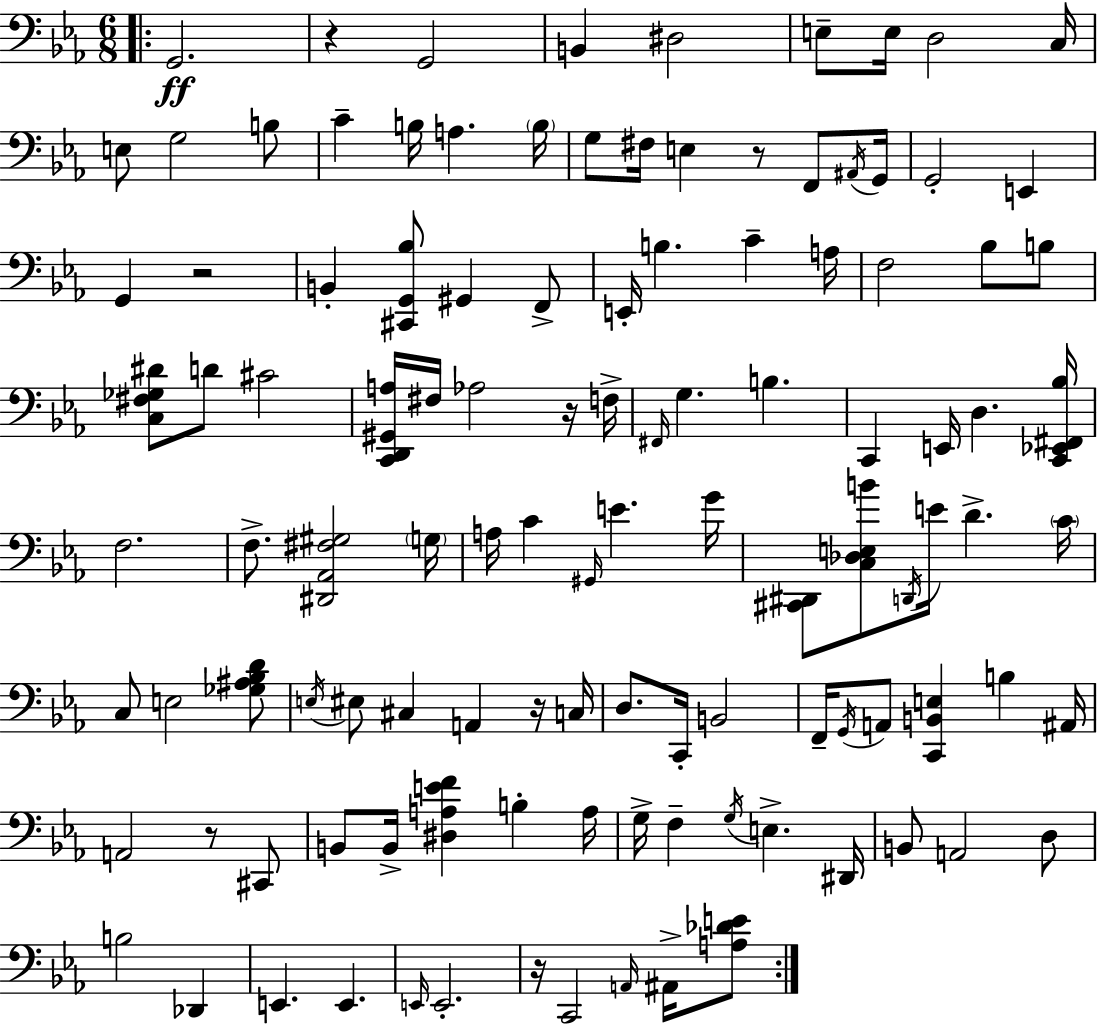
X:1
T:
M:6/8
L:1/8
K:Cm clef=bass
|: !ff!G,,6 | z2 G,,4 | =B,,2 ^D,4 | !tenuto!=E, =E,/2 D,4 C,/2 |
=E, G,4 =B, | !tenuto!C2 =B,/2 =A,3 =B,/2 | G, ^F,/2 =E,2 z =F,, {/^A,,/2} G,,/2 | .G,,4 =E,,2 |
G,,2 z4 | .=B,,2 [^C,,G,,_B,] ^G,,2 !accent!F,, | .=E,,/2 =B,3 !tenuto!C2 =A,/2 | F,4 B, =B, |
[C,^F,_G,^D] =D ^C4 | [C,,D,,^G,,=A,]/2 ^F,/2 _A,4 z/2 !accent!=F,/2 | {^F,,/2} G,3 =B,3 | C,,2 =E,,/2 D,3 [C,,_E,,^F,,B,]/2 |
F,6 | !accent!F,3/2 [^D,,A,,^F,^G,]4 =G,/2 | =A,/2 C2 {^G,,/2} =E3 =G/2 | [^C,,^D,,] [=C,_D,=E,=B] {/=D,,/2} =E/2 !accent!=D3 =C/2 |
C, =E,4 [_G,^A,B,D] | {/=E,/2} ^E, ^C,2 =A,,2 z/2 =C,/2 | D,3/2 .C,,/2 =B,,4 | !tenuto!F,,/2 {/G,,/2} =A,, [C,,=B,,=E,]2 =B,2 ^A,,/2 |
=A,,4 z ^C,, | =B,, !accent!=B,,/2 [^D,=A,=EF]2 .=B,2 =A,/2 | !accent!G,/2 !tenuto!F,2 {/G,/2} !accent!=E,3 ^D,,/2 | =B,, =A,,4 D, |
=B,4 _D,,2 | =E,,3 =E,,3 | {=E,,/2} .=E,,6 | z/2 C,,4 {=A,,/2} !accent!^A,,/2 [=A,_D=E] :|